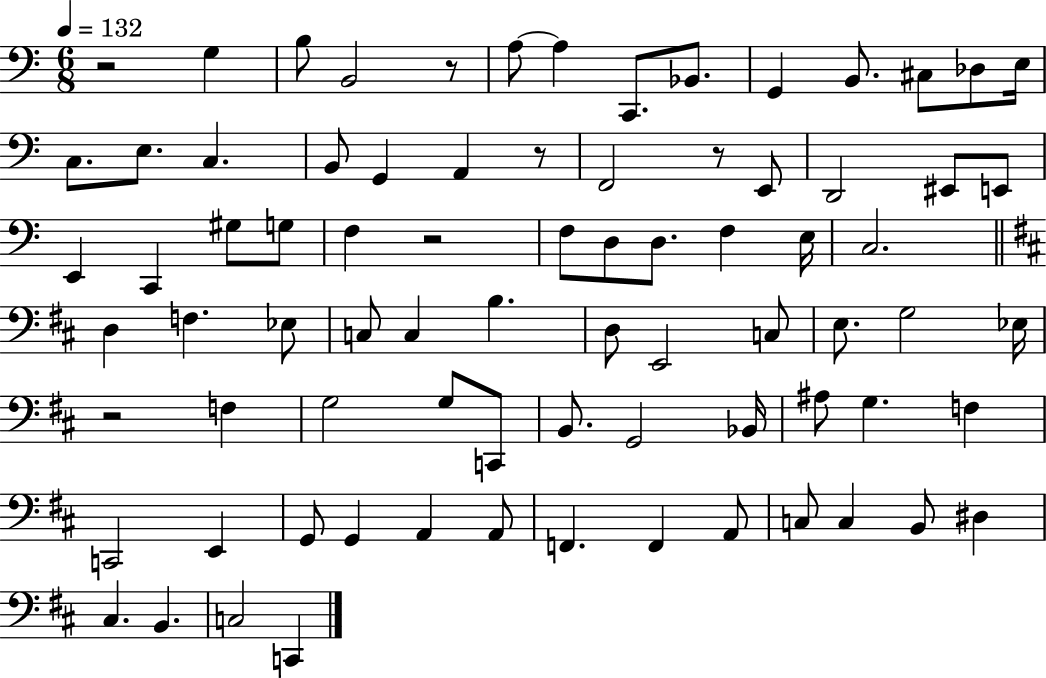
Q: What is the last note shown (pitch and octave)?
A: C2